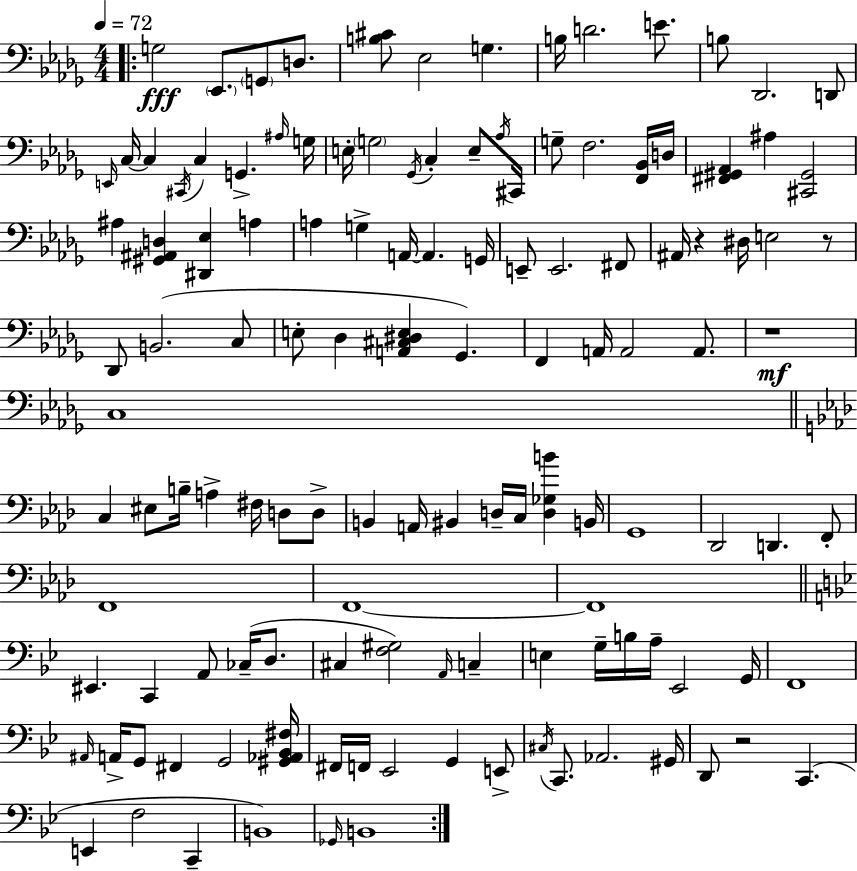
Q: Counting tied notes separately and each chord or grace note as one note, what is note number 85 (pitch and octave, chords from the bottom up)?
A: C2